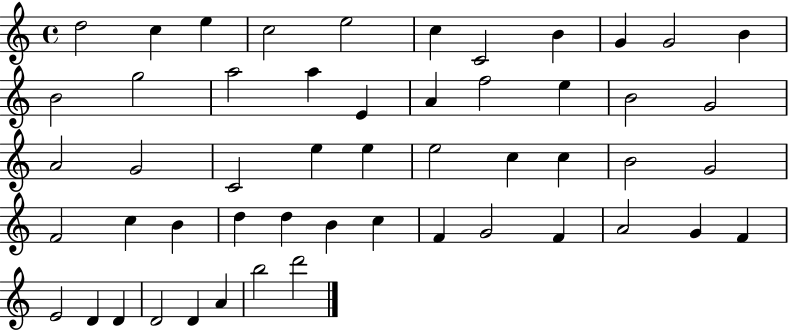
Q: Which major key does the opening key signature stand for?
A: C major